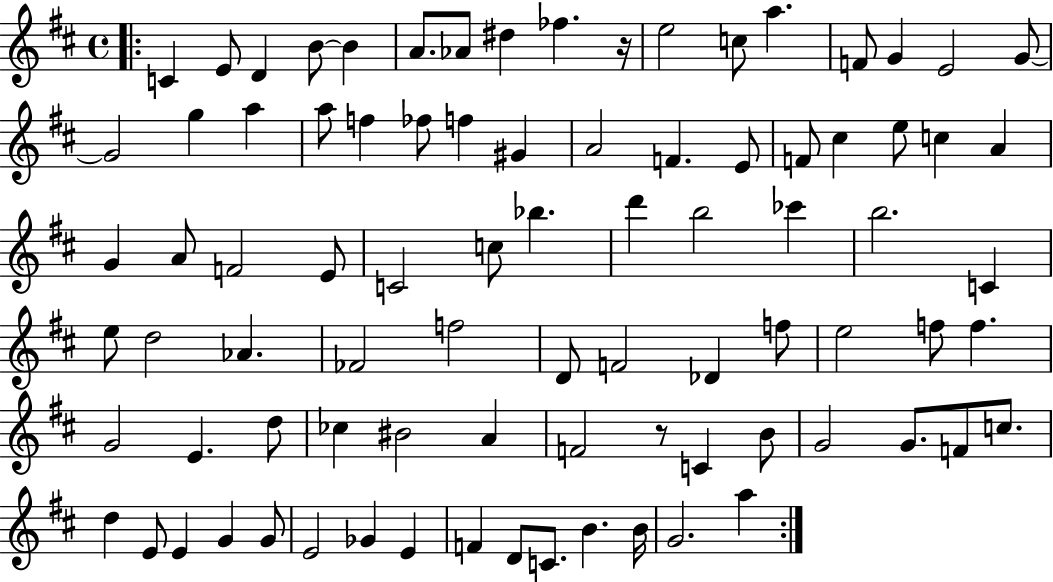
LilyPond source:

{
  \clef treble
  \time 4/4
  \defaultTimeSignature
  \key d \major
  \repeat volta 2 { \bar ".|:" c'4 e'8 d'4 b'8~ b'4 | a'8. aes'8 dis''4 fes''4. r16 | e''2 c''8 a''4. | f'8 g'4 e'2 g'8~ | \break g'2 g''4 a''4 | a''8 f''4 fes''8 f''4 gis'4 | a'2 f'4. e'8 | f'8 cis''4 e''8 c''4 a'4 | \break g'4 a'8 f'2 e'8 | c'2 c''8 bes''4. | d'''4 b''2 ces'''4 | b''2. c'4 | \break e''8 d''2 aes'4. | fes'2 f''2 | d'8 f'2 des'4 f''8 | e''2 f''8 f''4. | \break g'2 e'4. d''8 | ces''4 bis'2 a'4 | f'2 r8 c'4 b'8 | g'2 g'8. f'8 c''8. | \break d''4 e'8 e'4 g'4 g'8 | e'2 ges'4 e'4 | f'4 d'8 c'8. b'4. b'16 | g'2. a''4 | \break }
}